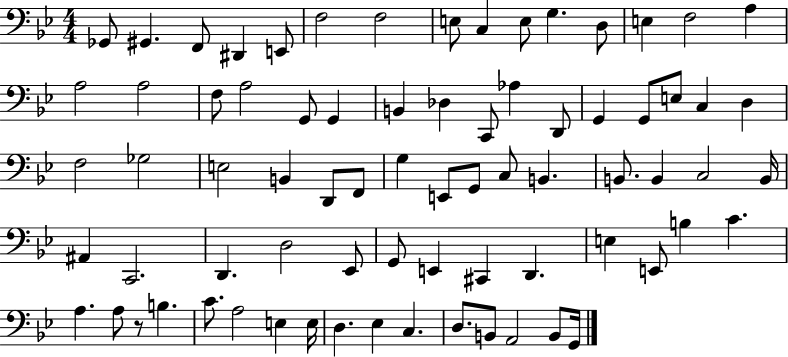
X:1
T:
M:4/4
L:1/8
K:Bb clef=bass
_G,, ^G,,3 F,, ^D,,2 =E,, | F,4 F,4 | =E, C,2 =E, G,3 D, | =E,2 F,4 A,2 |
A,4 A,4 | F, A,4 G,, G,,2 | =B,,2 _D,2 C,, _A,2 =D,, | G,,2 G,, =E, C,2 D,2 |
F,4 _G,4 | =E,4 =B,,2 D,, F,, | G,2 =E,, G,, C, =B,,3 | =B,,3/2 =B,,2 C,4 =B,,/2 |
^A,,2 C,,6 | D,,3 D,4 E,, | G,, =E,,2 ^C,,2 D,,3 | =E,2 =E,, =B,2 C3 |
A,3 A, z =B,3 | C3/2 A,4 =E,2 =E,/2 | D,3 E,2 C,3 | D,3/2 =B,, A,,4 =B,, G,,/2 |]